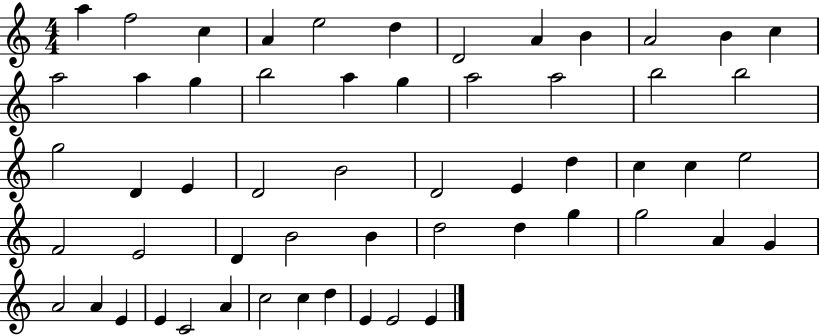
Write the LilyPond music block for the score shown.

{
  \clef treble
  \numericTimeSignature
  \time 4/4
  \key c \major
  a''4 f''2 c''4 | a'4 e''2 d''4 | d'2 a'4 b'4 | a'2 b'4 c''4 | \break a''2 a''4 g''4 | b''2 a''4 g''4 | a''2 a''2 | b''2 b''2 | \break g''2 d'4 e'4 | d'2 b'2 | d'2 e'4 d''4 | c''4 c''4 e''2 | \break f'2 e'2 | d'4 b'2 b'4 | d''2 d''4 g''4 | g''2 a'4 g'4 | \break a'2 a'4 e'4 | e'4 c'2 a'4 | c''2 c''4 d''4 | e'4 e'2 e'4 | \break \bar "|."
}